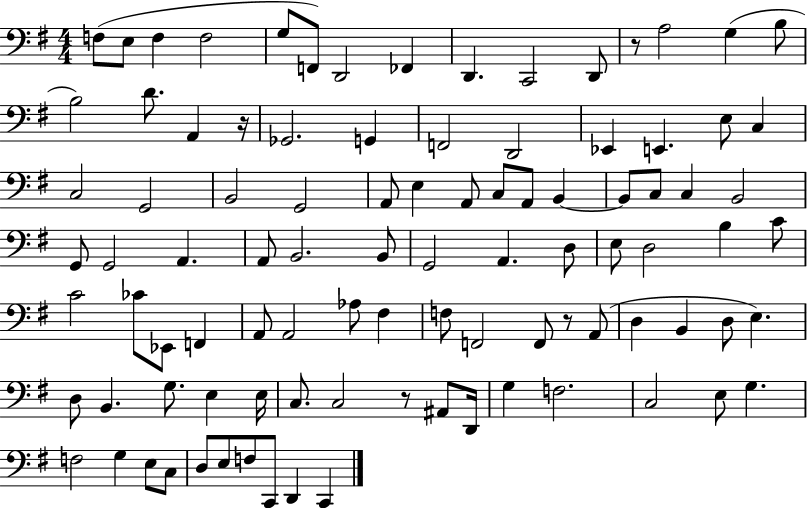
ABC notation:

X:1
T:
M:4/4
L:1/8
K:G clef=bass
(=F, E, =F,2 =F,4 | G, =F,,) D,,4 _F,,2 | D,,3 C,,4 D,, | z A,4 (G,2 B, |
B,4) D3/2 A,,2 z/2 | _G,,6 =G,,2 | =F,,4 D,,4 | _E,,2 =E,,3 =E, C,2 |
C,4 G,,4 | B,,4 G,,4 | A,, E,2 A,, C, A,, B,,2- | B,, C, C,2 B,,4 |
G,, G,,4 A,,3 | A,, B,,6 B,, | G,,4 A,,3 D, | E, D,4 B,2 C |
C4 _C _E,, =F,,2 | A,, A,,4 _A, F,2 | =F, =F,,4 =F,, z (A,, | D,2 B,,2 D, E,3) |
D, B,,3 G,3/2 E,2 E,/2 | C,3/2 C,4 z ^A,, D,,/2 | G,2 =F,6 | C,4 E, G,3 |
=F,4 G,2 E, C, | D, E, =F, C,, D,,2 C,,2 |]